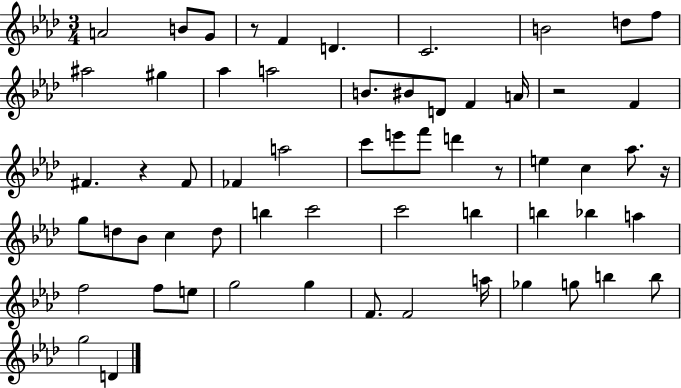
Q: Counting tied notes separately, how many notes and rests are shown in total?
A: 61